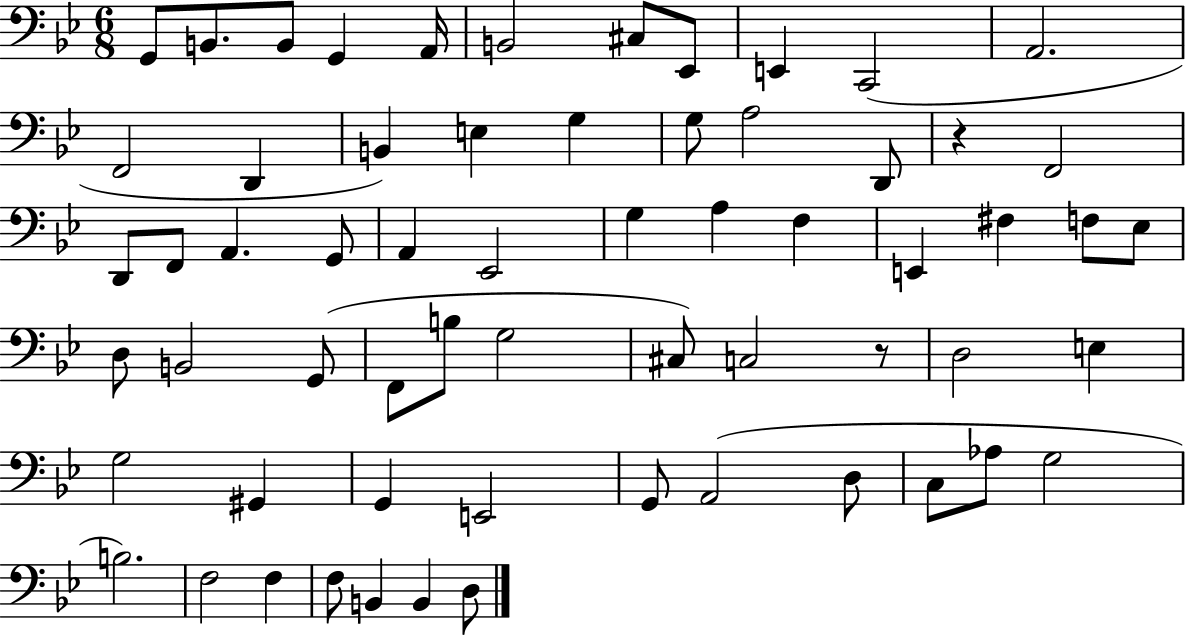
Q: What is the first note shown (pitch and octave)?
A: G2